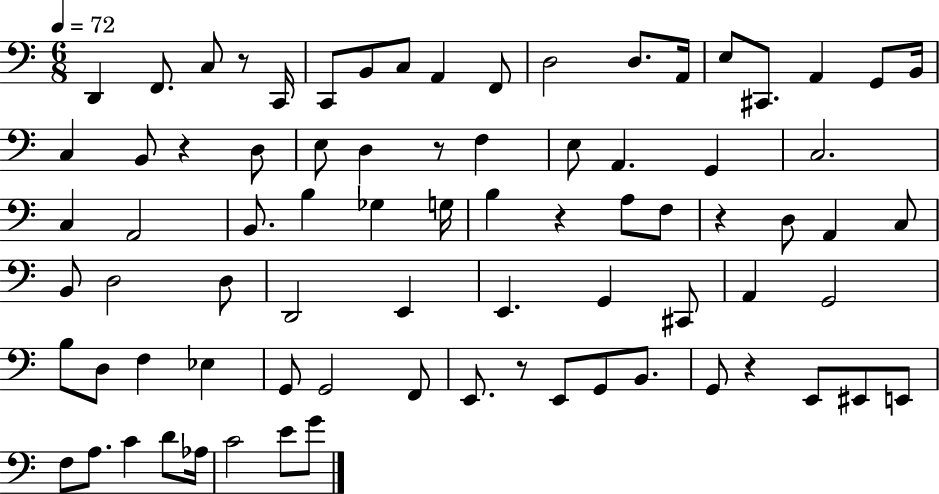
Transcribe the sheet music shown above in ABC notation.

X:1
T:
M:6/8
L:1/8
Q:1/4=72
K:C clef=bass
D,,2 F,,3/2 C, z C,,/2 | C,, B,, C, A,,2 F,, | D,4 D,3/2 A,,/2 | E, ^C,,3/2 A,,2 G,, B,,/2 |
C,2 B,, z2 D, | E, D,2 z F,2 | E, A,,3 G,,2 | C,6 |
C,2 A,,4 | B,,3/2 B,2 _G,2 =G,/2 | B,2 z2 A, F, | z2 D, A,,2 C, |
B,, D,4 D, | D,,4 E,,2 | E,,3 G,,2 ^C,, | A,,2 G,,4 |
B, D, F,2 _E,2 | G,, G,,4 F,, | E,,3/2 z E,, G,, B,,3/2 | G,, z2 E,, ^E,, =E,, |
F, A,3/2 C2 D _A,/2 | C4 E G |]